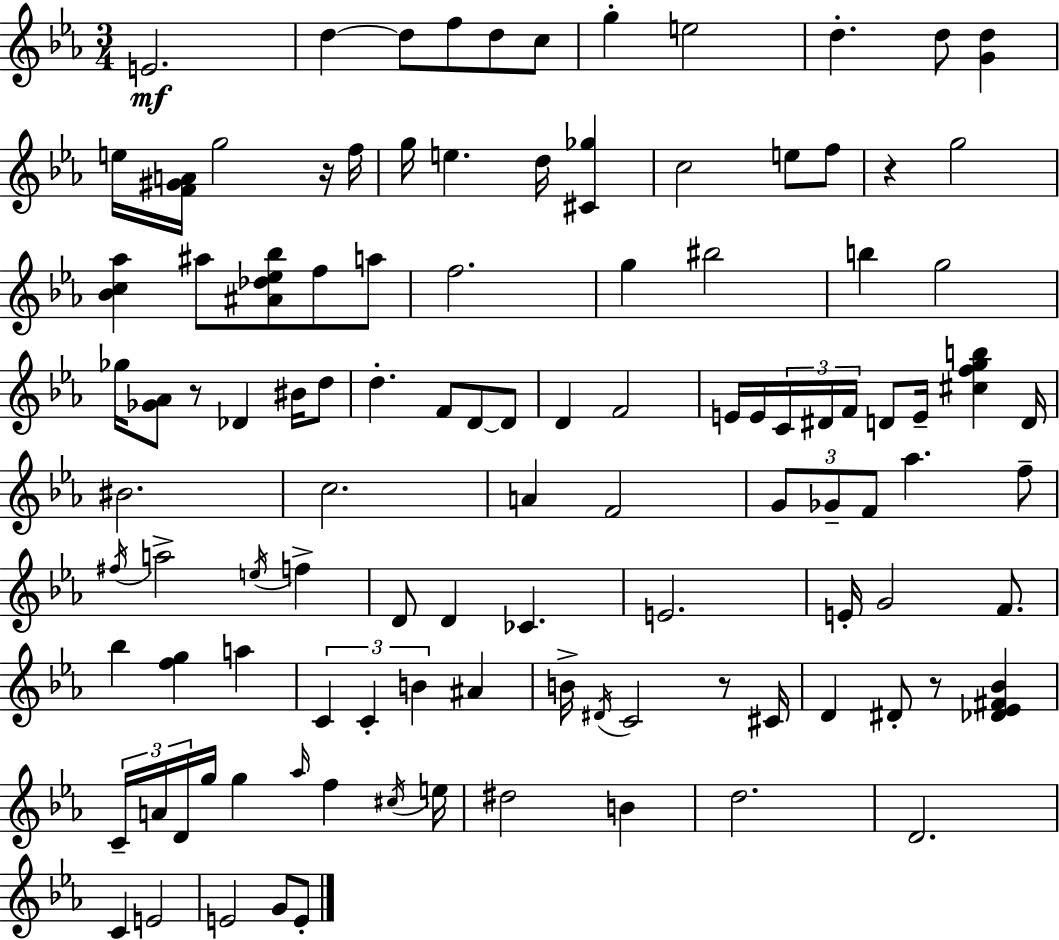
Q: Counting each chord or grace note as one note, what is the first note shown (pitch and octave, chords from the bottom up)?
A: E4